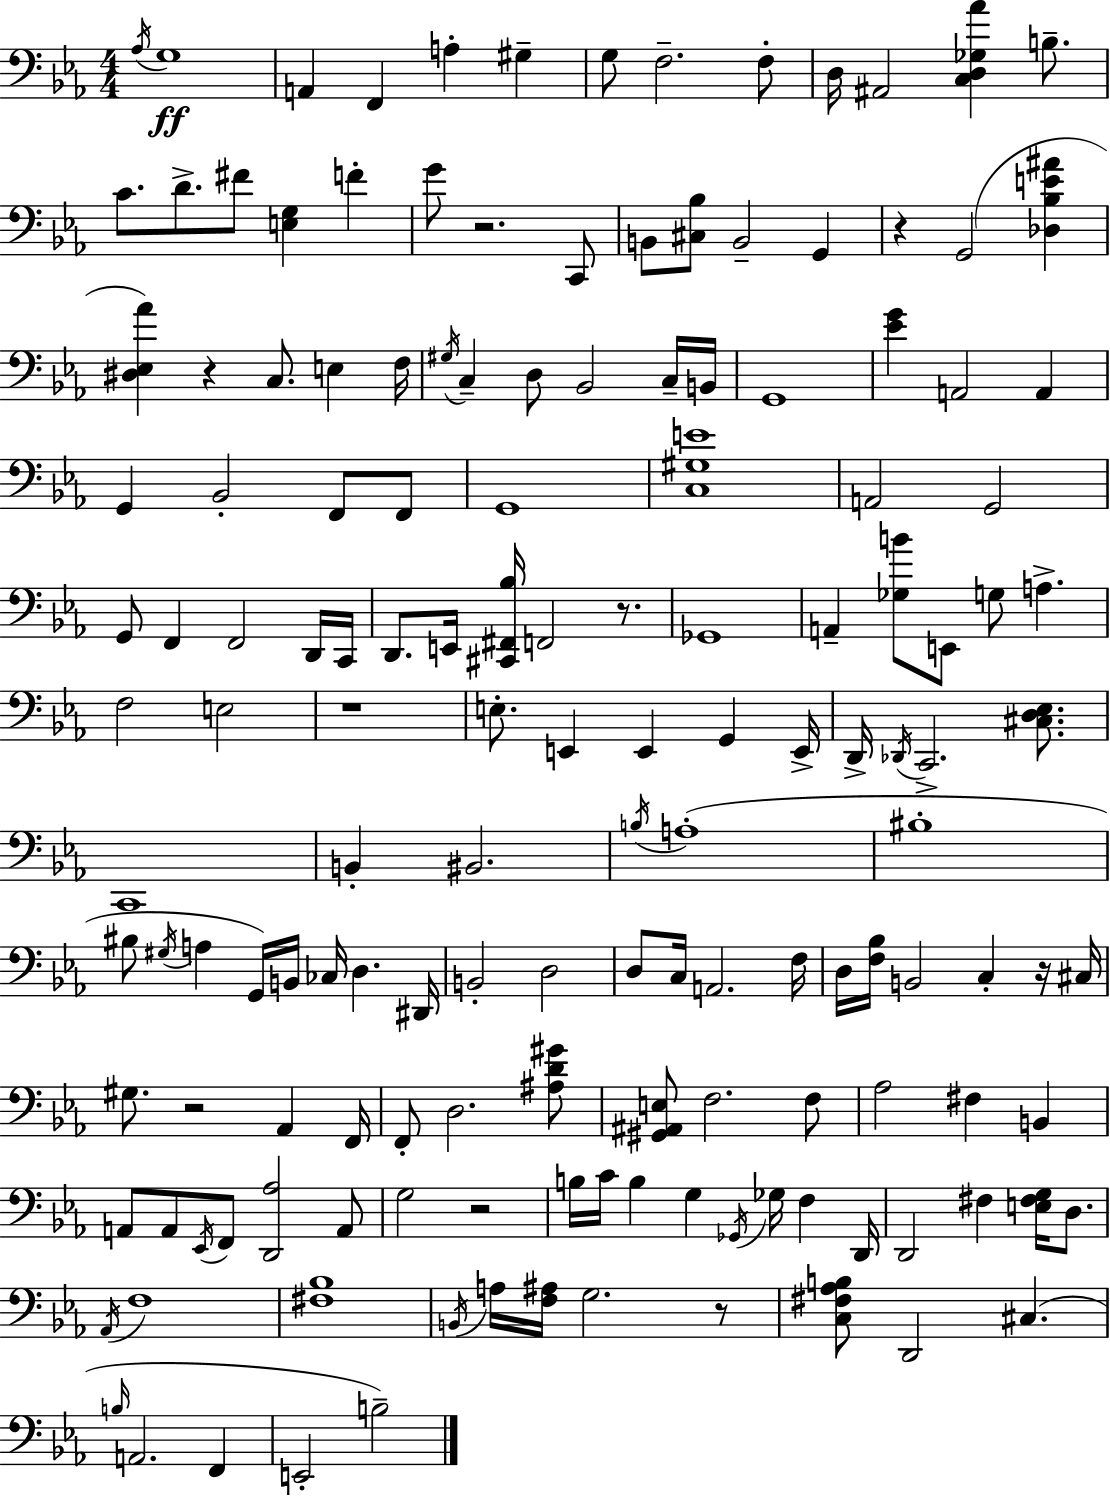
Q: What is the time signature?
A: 4/4